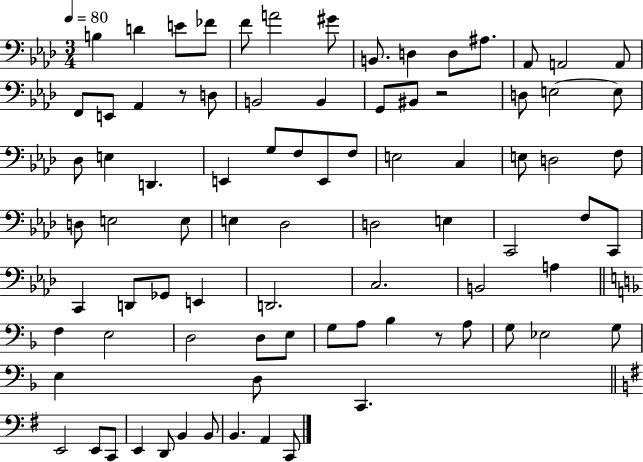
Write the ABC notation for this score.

X:1
T:
M:3/4
L:1/8
Q:1/4=80
K:Ab clef=bass
=B,2 =D2 =E _F | F =A4 ^G | =B,,3/2 =D,2 =D, ^A,3/2 | A,, =A,,4 =A,, |
F,, =E,, A,,2 z =D, | =B,,4 =B,,2 | G,, ^B,, z4 | =D, =E,4- =E, |
D, =E,2 =D,,3 | =E,,2 G, F, =E,, F, | =E,4 C,2 | =E, =D,4 F, |
=D, =E,4 =E, | =E,2 D,4 | =D,4 =E,2 | C,,4 F, C,, |
C,,2 =D,, _G,, =E,,2 | =D,,6 | C,6 | =B,,4 =A,2 ||
K:F clef=bass
F,2 E,4 | D,4 D, E, | G, A, B,2 z A, | G, _E,4 G, |
E,2 D, C,,3 ||
K:G clef=bass
E,,4 E,, C,, | E,,2 D,, B,,2 B,, | B,,3 A,,2 C,, |]